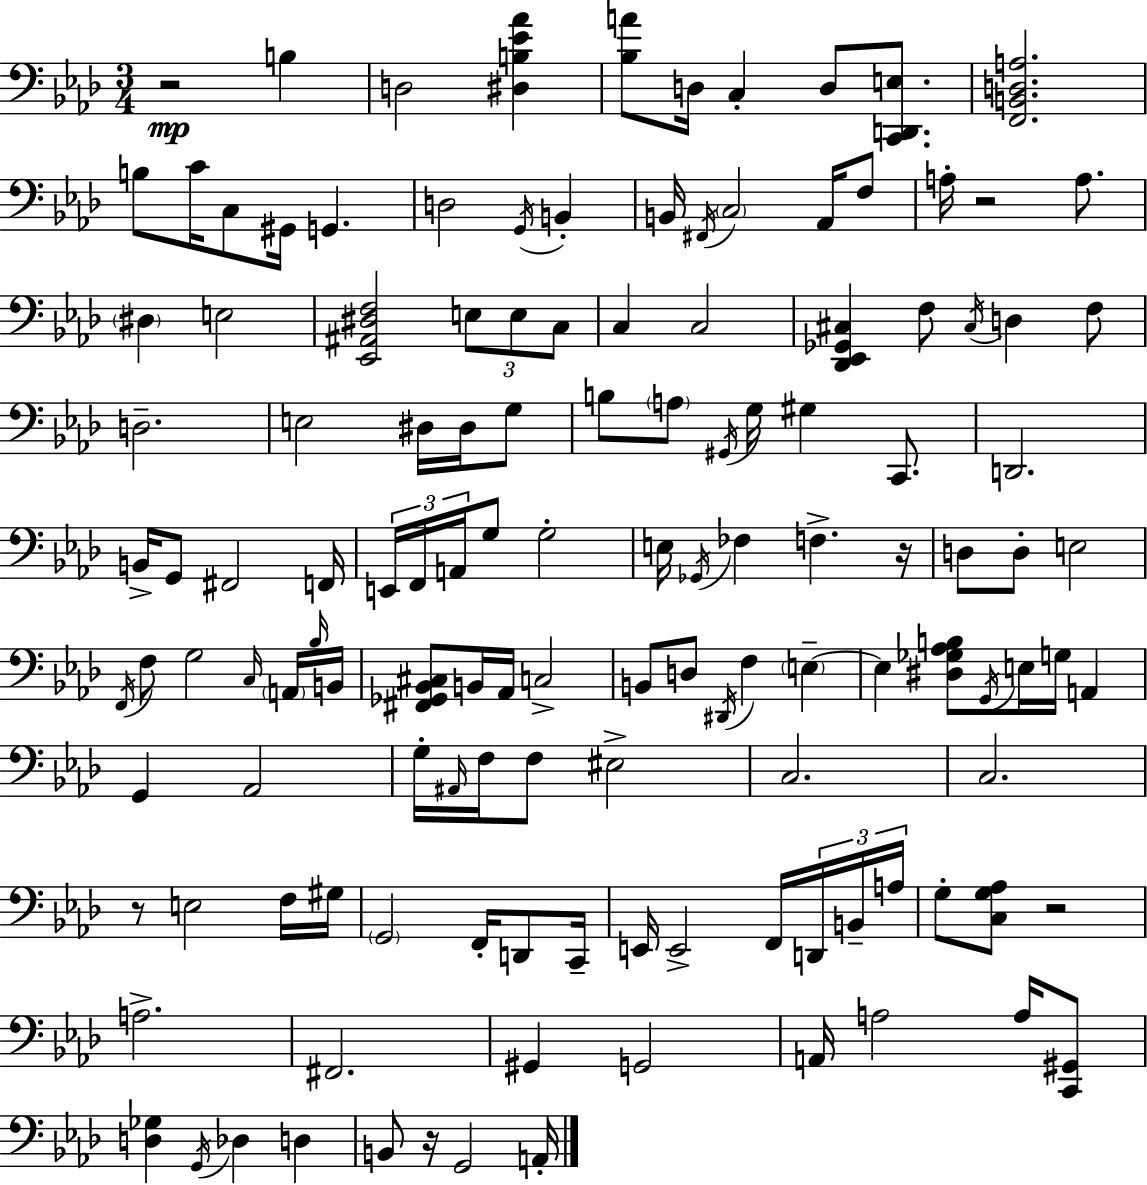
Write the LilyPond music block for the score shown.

{
  \clef bass
  \numericTimeSignature
  \time 3/4
  \key aes \major
  r2\mp b4 | d2 <dis b ees' aes'>4 | <bes a'>8 d16 c4-. d8 <c, d, e>8. | <f, b, d a>2. | \break b8 c'16 c8 gis,16 g,4. | d2 \acciaccatura { g,16 } b,4-. | b,16 \acciaccatura { fis,16 } \parenthesize c2 aes,16 f8 | a16-. r2 a8. | \break \parenthesize dis4 e2 | <ees, ais, dis f>2 \tuplet 3/2 { e8 e8 c8 } | c4 c2 | <des, ees, ges, cis>4 f8 \acciaccatura { cis16 } d4 f8 | \break d2.-- | e2 dis16 dis16 g8 | b8 \parenthesize a8 \acciaccatura { gis,16 } g16 gis4 c,8. | d,2. | \break b,16-> g,8 fis,2 f,16 | \tuplet 3/2 { e,16 f,16 a,16 } g8 g2-. | e16 \acciaccatura { ges,16 } fes4 f4.-> r16 | d8 d8-. e2 | \break \acciaccatura { f,16 } f8 g2 \grace { c16 } \parenthesize a,16 \grace { bes16 } b,16 | <fis, ges, bes, cis>8 b,16 aes,16 c2-> | b,8 d8 \acciaccatura { dis,16 } f4 \parenthesize e4--~ | e4 <dis ges aes b>8 \acciaccatura { g,16 } e16 g16 a,4 | \break g,4 aes,2 | g16-. \grace { ais,16 } f16 f8 eis2-> | c2. | c2. | \break r8 e2 f16 gis16 | \parenthesize g,2 f,16-. d,8 c,16-- | e,16 e,2-> f,16 \tuplet 3/2 { d,16 b,16-- a16 } | g8-. <c g aes>8 r2 | \break a2.-> | fis,2. | gis,4 g,2 | a,16 a2 a16 <c, gis,>8 | \break <d ges>4 \acciaccatura { g,16 } des4 d4 | b,8 r16 g,2 a,16-. | \bar "|."
}